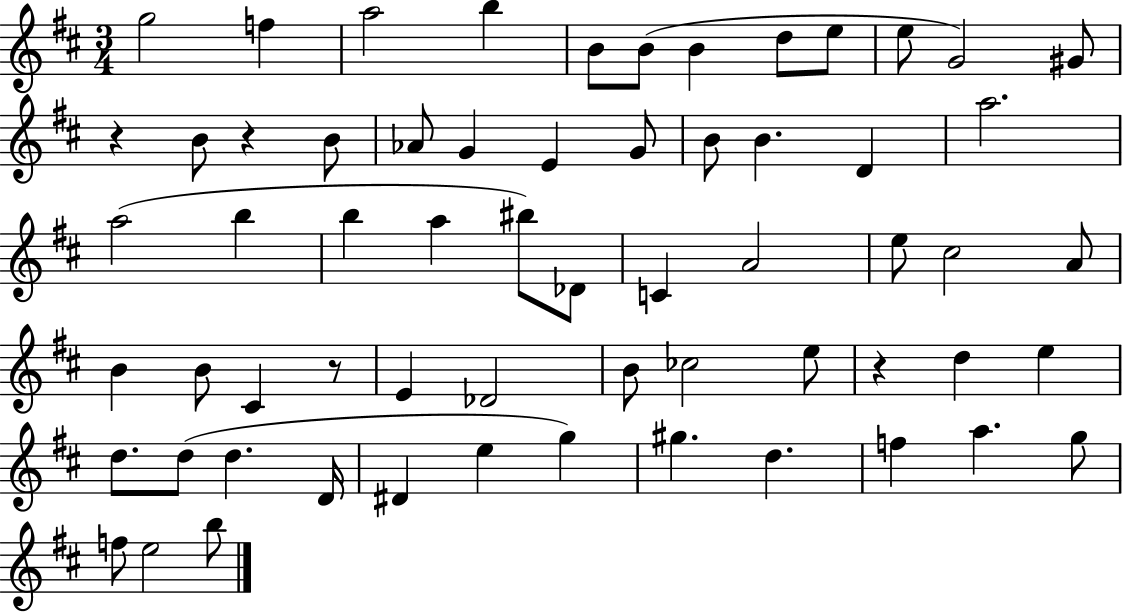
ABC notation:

X:1
T:
M:3/4
L:1/8
K:D
g4 =f2 | a4 b2 | B (B B2 d e | e G4) ^G |
z2 B z2 B | _A G2 E2 G | B B3 D2 | a6 |
(a4 b2 | b2 a2 ^b) _D | =C2 A4 | e c4 A |
B2 B C2 z | E2 _D4 | B _c4 e | z2 d2 e2 |
d3/2 (d d3 D/2 | ^D2 e2 g2) | ^g3 d3 | =f2 a3 g |
=f e4 b |]